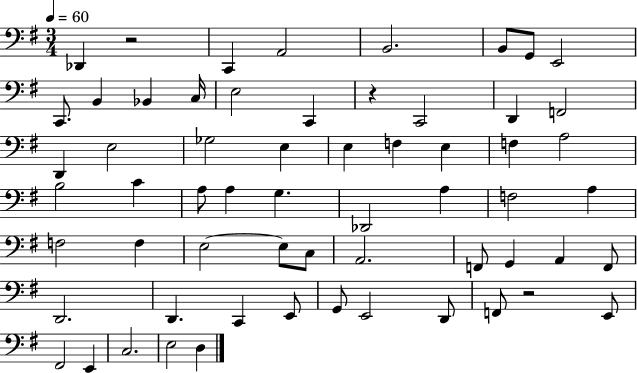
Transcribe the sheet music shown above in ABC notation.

X:1
T:
M:3/4
L:1/8
Q:1/4=60
K:G clef=bass
_D,,2 z4 | C,,2 A,,4 | B,,6 | B,, G,, E,,4 |
C,,3/2 B,,2 _B,,2 C,/2 | E,4 C,,2 | z2 C,,4 | D,,2 =F,,4 |
D,,2 E,4 | _G,4 E,2 | E,2 =F,2 E,2 | =F,2 A,4 |
B,4 C2 | A, A,2 G,3 | _D,,4 A,2 | =F,4 A,2 |
=F,4 =F,2 | E,4- E, C, | A,,6 | =F,, G,,2 A,,2 =F,, |
D,,6 | D,,3 C,,2 E,, | G,, E,,4 D,, | =F,, z4 E,, |
F,,4 E,,2 | C,6 | E,4 D,2 |]